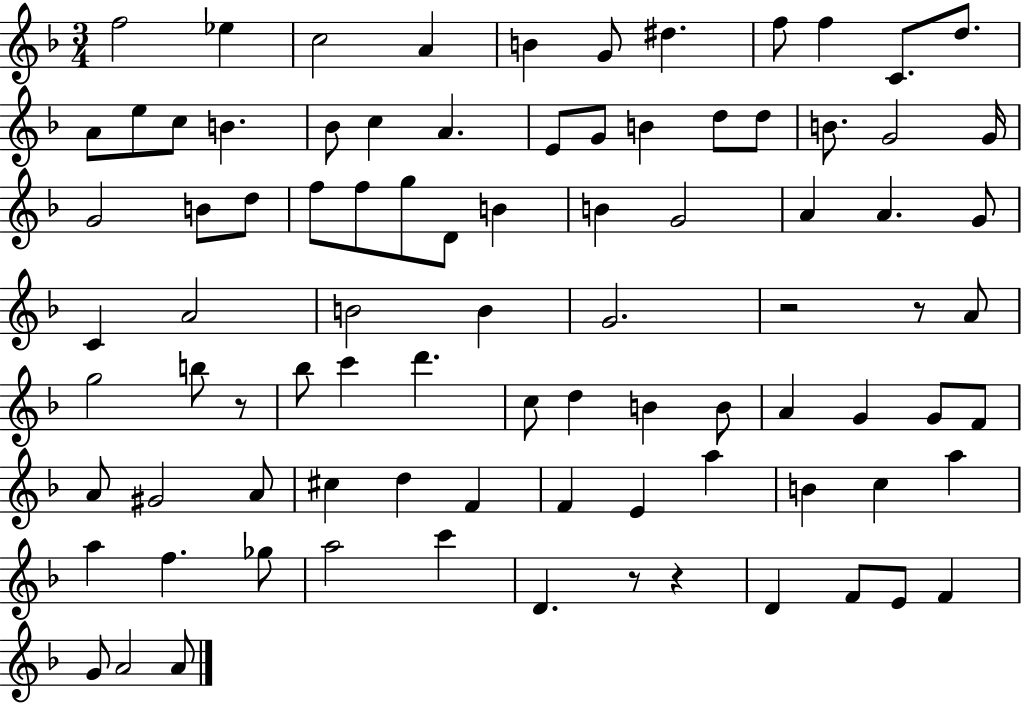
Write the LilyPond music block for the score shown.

{
  \clef treble
  \numericTimeSignature
  \time 3/4
  \key f \major
  f''2 ees''4 | c''2 a'4 | b'4 g'8 dis''4. | f''8 f''4 c'8. d''8. | \break a'8 e''8 c''8 b'4. | bes'8 c''4 a'4. | e'8 g'8 b'4 d''8 d''8 | b'8. g'2 g'16 | \break g'2 b'8 d''8 | f''8 f''8 g''8 d'8 b'4 | b'4 g'2 | a'4 a'4. g'8 | \break c'4 a'2 | b'2 b'4 | g'2. | r2 r8 a'8 | \break g''2 b''8 r8 | bes''8 c'''4 d'''4. | c''8 d''4 b'4 b'8 | a'4 g'4 g'8 f'8 | \break a'8 gis'2 a'8 | cis''4 d''4 f'4 | f'4 e'4 a''4 | b'4 c''4 a''4 | \break a''4 f''4. ges''8 | a''2 c'''4 | d'4. r8 r4 | d'4 f'8 e'8 f'4 | \break g'8 a'2 a'8 | \bar "|."
}